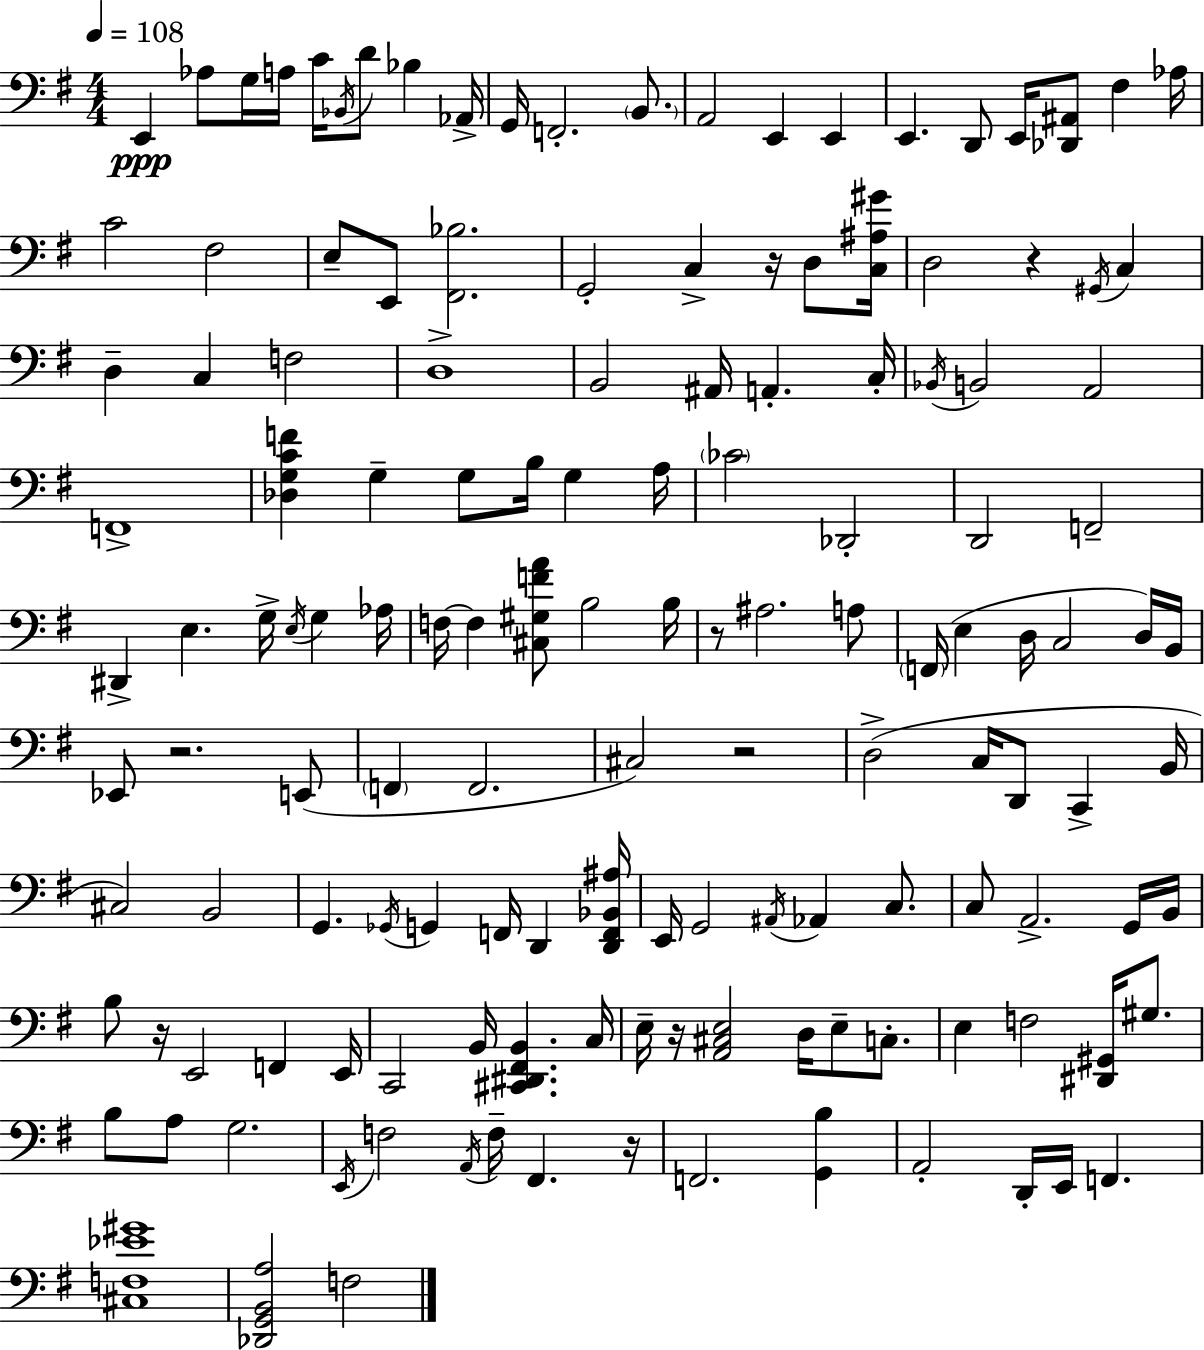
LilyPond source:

{
  \clef bass
  \numericTimeSignature
  \time 4/4
  \key e \minor
  \tempo 4 = 108
  e,4\ppp aes8 g16 a16 c'16 \acciaccatura { bes,16 } d'8 bes4 aes,16-> | g,16 f,2.-. \parenthesize b,8. | a,2 e,4 e,4 | e,4. d,8 e,16 <des, ais,>8 fis4 aes16 | \break c'2 fis2 | e8-- e,8 <fis, bes>2. | g,2-. c4-> r16 d8 <c ais gis'>16 | d2 r4 \acciaccatura { gis,16 } c4 | \break d4-- c4 f2 | d1-> | b,2 ais,16 a,4.-. c16-. | \acciaccatura { bes,16 } b,2 a,2 | \break f,1-> | <des g c' f'>4 g4-- g8 b16 g4 a16 | \parenthesize ces'2 des,2-. | d,2 f,2-- | \break dis,4-> e4. g16-> \acciaccatura { e16 } g4 aes16 | f16~ f4 <cis gis f' a'>8 b2 b16 | r8 ais2. a8 | \parenthesize f,16( e4 d16 c2 d16) b,16 | \break ees,8 r2. e,8( | \parenthesize f,4 f,2. | cis2) r2 | d2->( c16 d,8 c,4-> b,16 | \break cis2) b,2 | g,4. \acciaccatura { ges,16 } g,4 f,16 d,4 <d, f, bes, ais>16 | e,16 g,2 \acciaccatura { ais,16 } aes,4 c8. | c8 a,2.-> g,16 b,16 | \break b8 r16 e,2 f,4 e,16 | c,2 b,16 <cis, dis, fis, b,>4. c16 | e16-- r16 <a, cis e>2 d16 e8-- c8.-. | e4 f2 <dis, gis,>16 gis8. | \break b8 a8 g2. | \acciaccatura { e,16 } f2 \acciaccatura { a,16 } f16-- fis,4. r16 | f,2. <g, b>4 | a,2-. d,16-. e,16 f,4. | \break <cis f ees' gis'>1 | <des, g, b, a>2 f2 | \bar "|."
}